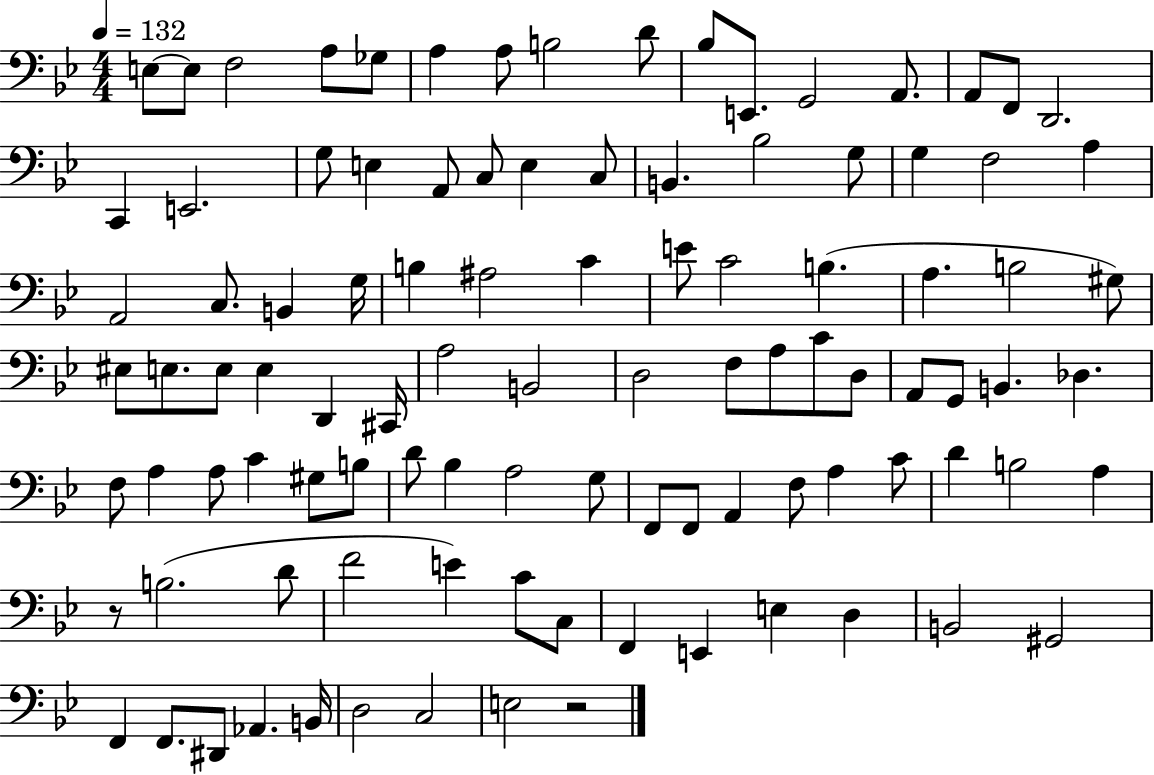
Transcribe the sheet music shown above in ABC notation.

X:1
T:
M:4/4
L:1/8
Q:1/4=132
K:Bb clef=bass
=E,- =E, F,4 A, _G, | A,2 A, =B,4 D | B, =E,,3/2 G,,4 A,,3/2 | A,, F,, D,,6 |
C,,2 =E,,6 | G, =E,2 A,, C, =E,2 C, | =B,,3 _B,4 G, | G,2 F,4 A,2 |
A,,4 C,3/2 =B,,2 G,/2 | =B,2 ^A,4 C2 | =E C4 (=B,3 | A,3 =B,4 ^G,) |
^E, =E,3/2 =E, =E,2 D,,2 ^C,,/2 | A,4 =B,,4 | D,4 F, A, C D, | A,, G,, =B,,3 _D,3 |
F, A,2 A, C2 ^G, =B, | D B,2 A,4 G, | F,, F,, A,,2 F, A,2 C | D2 =B,4 A,2 |
z (=B,6 D | F4 =E2) C C, | F,,2 =E,,2 =E,2 D,2 | =B,,4 ^G,,4 |
F,,2 F,,3/2 ^D,, _A,,3 =B,,/2 | D,4 C,4 | =E,4 z4 |]